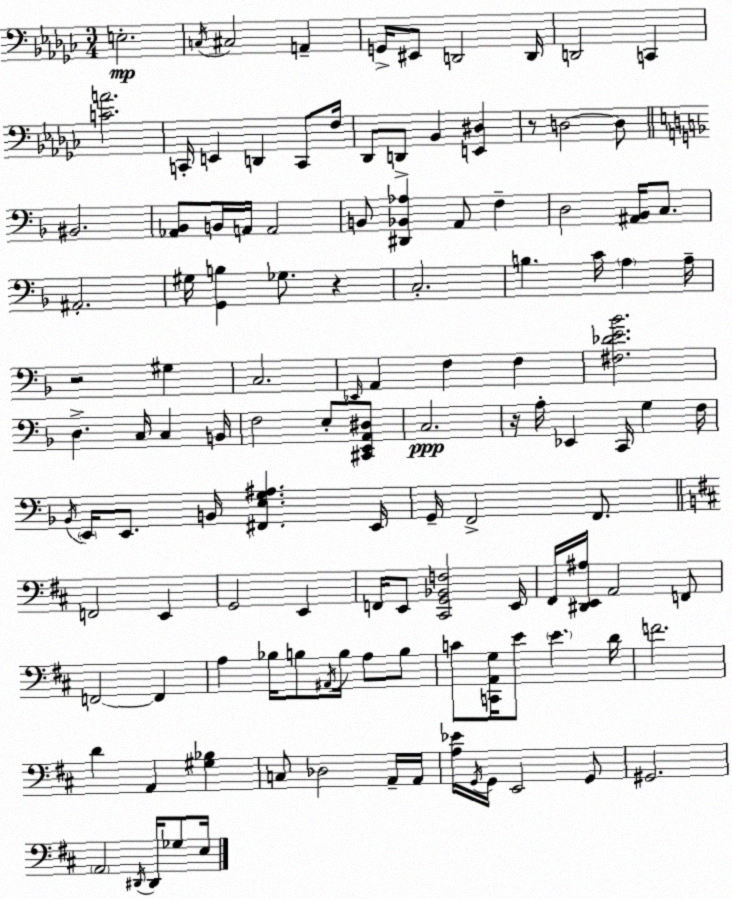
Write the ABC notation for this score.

X:1
T:
M:3/4
L:1/8
K:Ebm clef=bass
!mp!.=E,6 | {/=C,/2} ^C,4 !tenuto!=A,,2 | !accent!=G,,/2 ^E,, =D,,4 =D,,/2 | =D,,4 =C,,2 |
[=C=A]6 | .=C,,/2 =E,,2 =D,,2 =C,, F,/2 | D,, !accent!=D,, B,,2 [=E,,^D,]2 | z =D,4- =D, ||
K:Dm clef=bass
^B,,6 | [_A,,B,,] =B,,/2 =A,,/2 =A,,4 | =B,, [^D,,_B,,_A,]2 =A,, !tenuto!F,2 | D,4 [^A,,B,,]/2 C,3/2 |
.^A,,6 | ^G,/2 [=G,,=B,]2 _G,3/2 z2 | .C,6 | =B,3 C/2 A,2 !tenuto!A,/2 |
z4 ^G,2 | C,6 | {_E,,/2} A,,2 F,2 F,2 | [^F,_DEB]6 |
!accent!D,3 C,/2 C,2 =B,,/2 | F,4 .E, [^C,,E,,A,,^D,] | !ppp!C,6 | z/2 .A,/2 _E,,2 C,,/2 G,2 F,/2 |
{/B,,/2} E,,/2 E,,3/2 =B,,/2 [^F,,E,G,^A,]3 E,,/2 | !tenuto!G,,/2 !accent!F,,4 F,,3/2 ||
K:D clef=bass
=F,,4 E,,2 | G,,4 E,,2 | =F,,/2 E,, [C,,G,,_B,,=F,]4 E,,/2 | F,,/2 [^D,,E,,^A,]/2 =A,,4 =F,, |
=F,,4- =F,,2 | A,2 _B,/2 =B, {/^A,,/2} =B,/2 =A, =B, | =C [=C,,A,,G,]/2 E E3 D/2 | =F6 |
D2 A,,2 [^G,_B,]2 | =C, _D,4 !tenuto!A,,/2 A,,/2 | [A,_E]/2 {/G,,/2} G,,/2 =E,,4 G,, | ^G,,6 |
A,,4 {/^D,,/2} ^D,,/2 _G, E,/2 |]